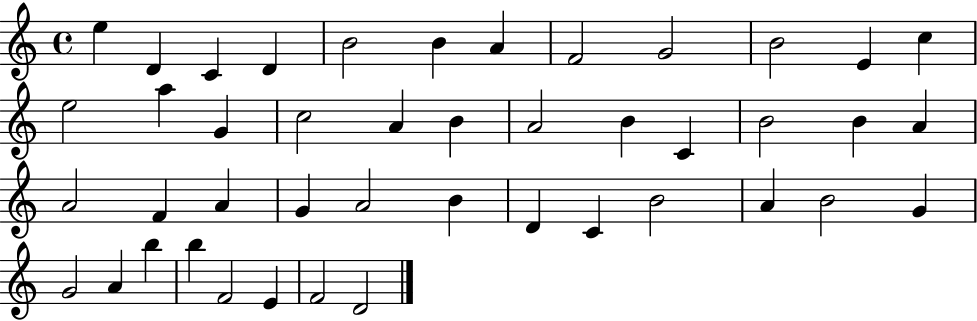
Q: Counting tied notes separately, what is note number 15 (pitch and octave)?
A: G4